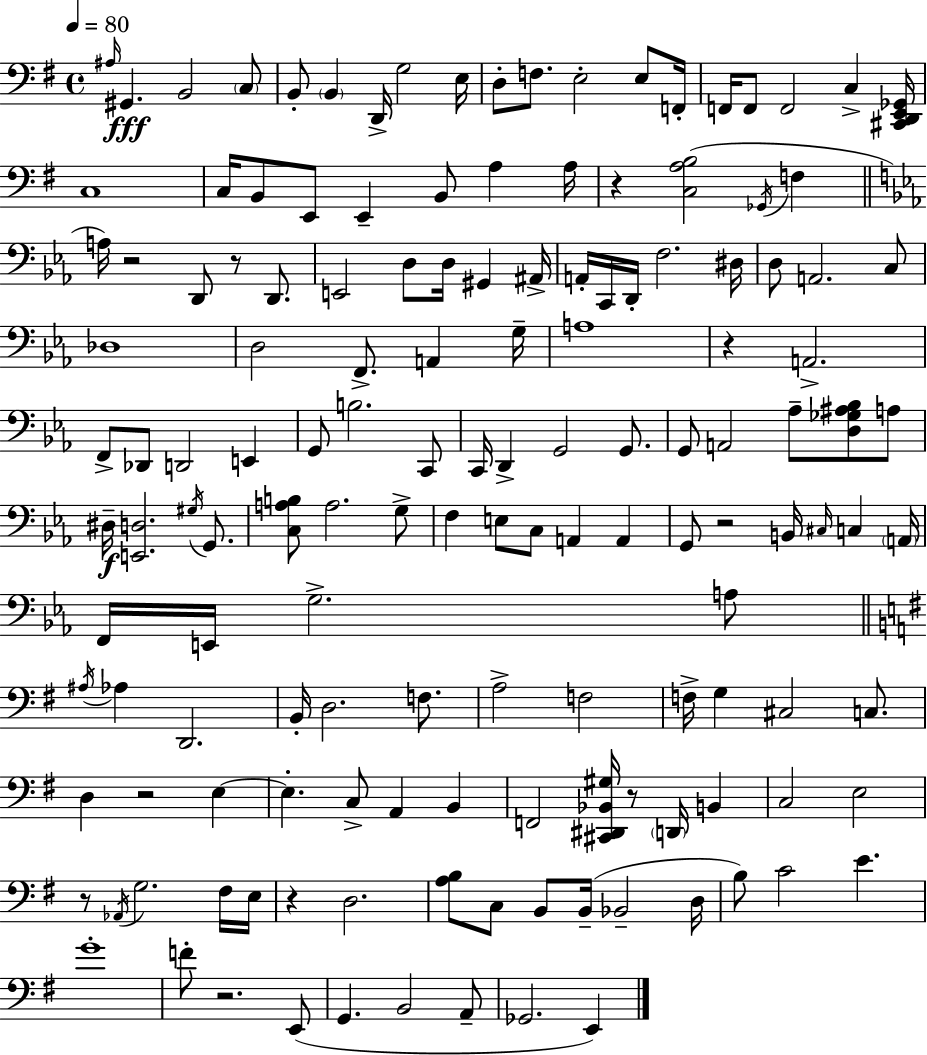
{
  \clef bass
  \time 4/4
  \defaultTimeSignature
  \key g \major
  \tempo 4 = 80
  \grace { ais16 }\fff gis,4. b,2 \parenthesize c8 | b,8-. \parenthesize b,4 d,16-> g2 e16 | d8-. f8. e2-. e8 f,16-. | f,16 f,8 f,2 c4-> <cis, d, e, ges,>16 | \break c1 | c16 b,8 e,8 e,4-- b,8 a4 a16 | r4 <c a b>2( \acciaccatura { ges,16 } f4 | \bar "||" \break \key ees \major a16) r2 d,8 r8 d,8. | e,2 d8 d16 gis,4 ais,16-> | a,16-. c,16 d,16-. f2. dis16 | d8 a,2. c8 | \break des1 | d2 f,8.-> a,4 g16-- | a1 | r4 a,2.-> | \break f,8-> des,8 d,2 e,4 | g,8 b2. c,8 | c,16 d,4-> g,2 g,8. | g,8 a,2 aes8-- <d ges ais bes>8 a8 | \break dis16--\f <e, d>2. \acciaccatura { gis16 } g,8. | <c a b>8 a2. g8-> | f4 e8 c8 a,4 a,4 | g,8 r2 b,16 \grace { cis16 } c4 \parenthesize a,16 | \break f,16 e,16 g2.-> a8 | \bar "||" \break \key g \major \acciaccatura { ais16 } aes4 d,2. | b,16-. d2. f8. | a2-> f2 | f16-> g4 cis2 c8. | \break d4 r2 e4~ | e4.-. c8-> a,4 b,4 | f,2 <cis, dis, bes, gis>16 r8 \parenthesize d,16 b,4 | c2 e2 | \break r8 \acciaccatura { aes,16 } g2. fis16 e16 | r4 d2. | <a b>8 c8 b,8 b,16--( bes,2-- d16 | b8) c'2 e'4. | \break g'1-. | f'8-. r2. e,8( | g,4. b,2 a,8-- | ges,2. e,4) | \break \bar "|."
}